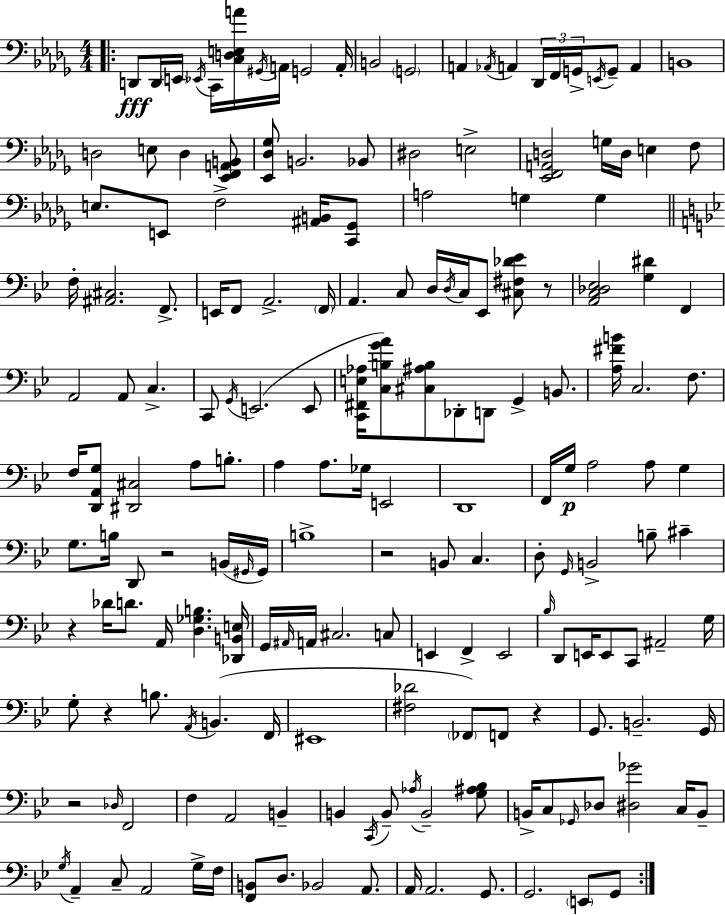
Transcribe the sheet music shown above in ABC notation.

X:1
T:
M:4/4
L:1/8
K:Bbm clef=bass
|: !fff!=D,, =D,,/2 =E,,/2 {/_E,,/2} C,,/2 [C,=D,=E,=A]/2 {/^G,,/2} =A,,/2 =G,,4 .=A,,/2 | =B,,4 =G,,4 | =A,,2 {/_A,,/2} =A,,2 (3D,,/2 F,,/2 !accent!=G,,/2 {/=E,,/2} !tenuto!=G,, =A,,2 | =B,,8 |
=D,4 =E, =D,2 [_E,,F,,=A,,=B,,] | [E,,D,G,] =B,,6 _B,, | ^D,4 !accent!=E,4 | [E,,F,,=A,,=D,]4 =G,/2 =D,/2 =E,2 F, |
=E,3/2 =E,, !accent!F,4 [^A,,=B,,]/2 [C,,G,,] | =A,4 =G,2 =G,2 ||
K:Gm clef=bass
.F,/2 [^A,,^C,]6 !accent!F,,3/2 | =E,,/2 F,, !accent!A,,6 F,,/2 | A,,3 C, D,/2 {/D,/2} C,/2 E,, [^C,^F,_DE] z | [A,,C,_D,E,]4 [G,^D]2 F,,2 |
A,,4 A,, !accent!C,3 | C,, {/G,,/2} (=E,,6 =E,, | [C,,^F,,=E,_A,]/2 [C,=B,G=A]) [^C,^A,=B,] ._D,, =D,, !accent!G,,2 =B,,3/2 | [A,^F=B]/2 C,6 =F,3/2 |
F,/2 [D,,A,,G,] [^D,,^C,]4 A, .=B,3/2 | A,2 A,3/2 _G,/2 =E,,4 | D,,8 | F,,/2 !p!G,/2 A,4 A, G,2 |
G,3/2 =B,/2 D,, z4 (=B,,/2 {^G,,/2} ^G,,/2) | !accent!=B,8 | z4 =B,, C,3 | .D, {G,,/2} !accent!=B,,4 !tenuto!=B, !tenuto!^C2 |
z2 _D/2 =D3/2 A,,/2 [=D,_G,=B,]3 [_D,,=B,,=E,]/2 | G,,/2 {^A,,/2} =A,,/2 ^C,6 =C, | =E,,2 !accent!F,,2 =E,,4 | {B,/2} D,, =E,,/2 =E,, C,, !tenuto!^A,,4 G,/2 |
.G, z2 =B,3/2 {/A,,/2} (=B,,3 F,,/2 | ^E,,8 | [^F,_D]4 _F,,) =F,, z2 | G,,3/2 !tenuto!=B,,6 G,,/2 |
z4 {_D,/2} F,,4 | F,2 A,,4 !tenuto!=B,,2 | =B,,2 {/C,,/2} !tenuto!=B,, {/_A,/2} !tenuto!=B,,4 [G,^A,_B,] | !accent!=B,,/2 C, {_G,,/2} _D, [^D,_G]4 C,/2 !tenuto!=B,, |
{/G,/2} !tenuto!A,,2 !tenuto!C, A,,4 !accent!G,/2 F,/2 | [F,,=B,,] D,3/2 _B,,4 A,,3/2 | A,,/2 A,,6 G,,3/2 | G,,6 =E,, G,, :|